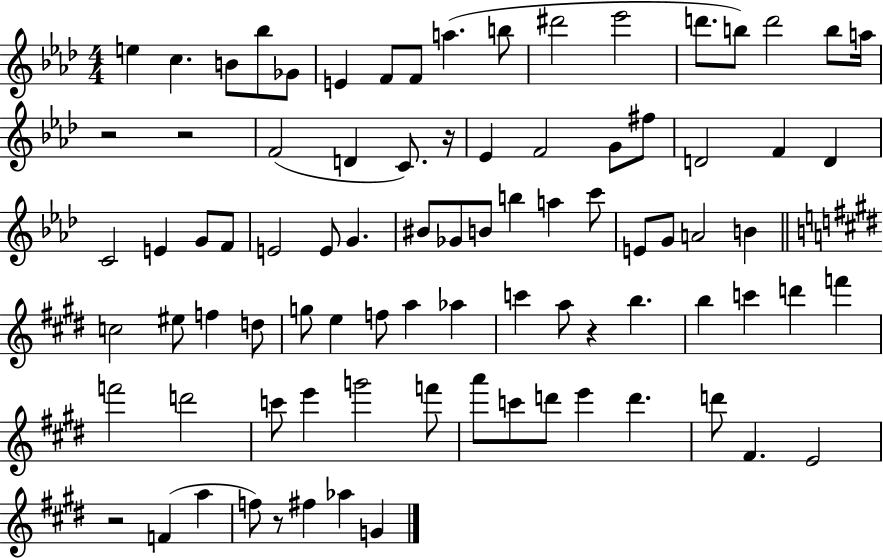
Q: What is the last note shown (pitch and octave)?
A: G4